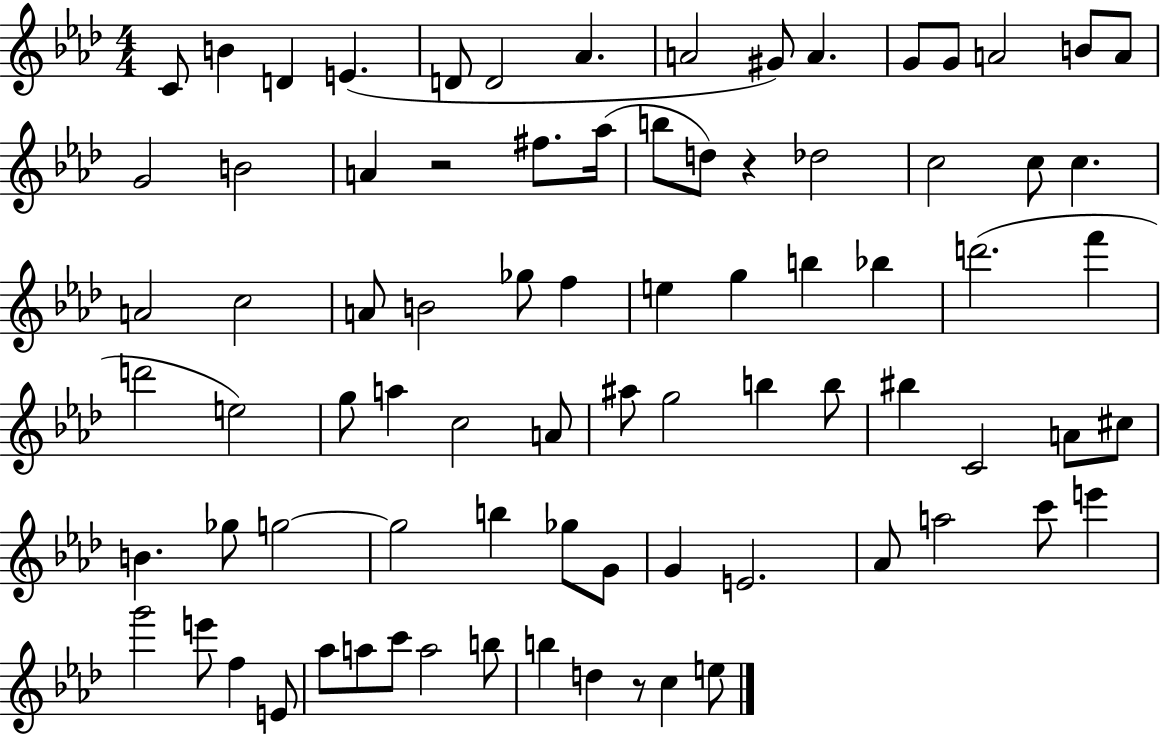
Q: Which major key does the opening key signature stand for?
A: Ab major